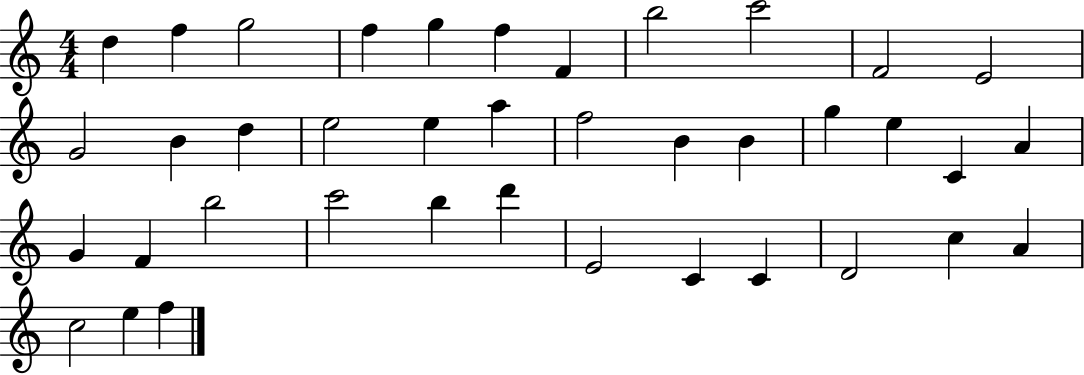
X:1
T:
M:4/4
L:1/8
K:C
d2 f2 g4 | f2 g2 f2 F2 | b4 c'4 | F4 E4 |
G4 B2 d2 | e4 e2 a2 | f4 B2 B2 | g2 e2 C2 A2 |
G2 F2 b4 | c'4 b2 d'2 | E4 C2 C2 | D4 c2 A2 |
c4 e2 f2 |]